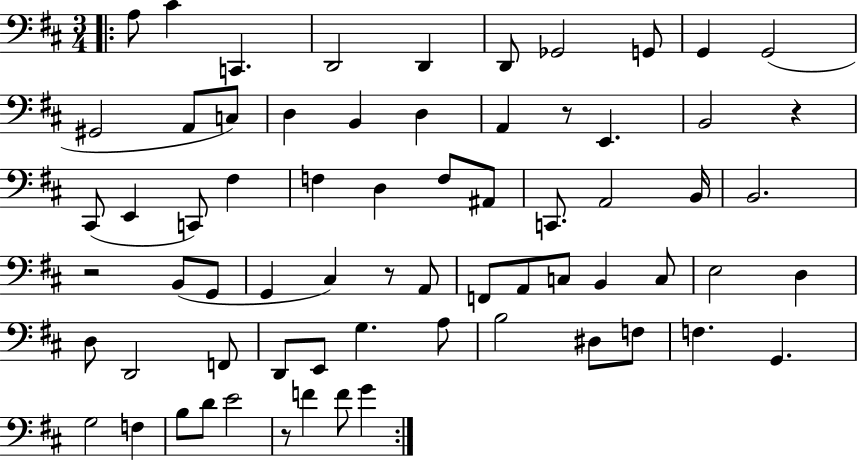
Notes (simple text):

A3/e C#4/q C2/q. D2/h D2/q D2/e Gb2/h G2/e G2/q G2/h G#2/h A2/e C3/e D3/q B2/q D3/q A2/q R/e E2/q. B2/h R/q C#2/e E2/q C2/e F#3/q F3/q D3/q F3/e A#2/e C2/e. A2/h B2/s B2/h. R/h B2/e G2/e G2/q C#3/q R/e A2/e F2/e A2/e C3/e B2/q C3/e E3/h D3/q D3/e D2/h F2/e D2/e E2/e G3/q. A3/e B3/h D#3/e F3/e F3/q. G2/q. G3/h F3/q B3/e D4/e E4/h R/e F4/q F4/e G4/q